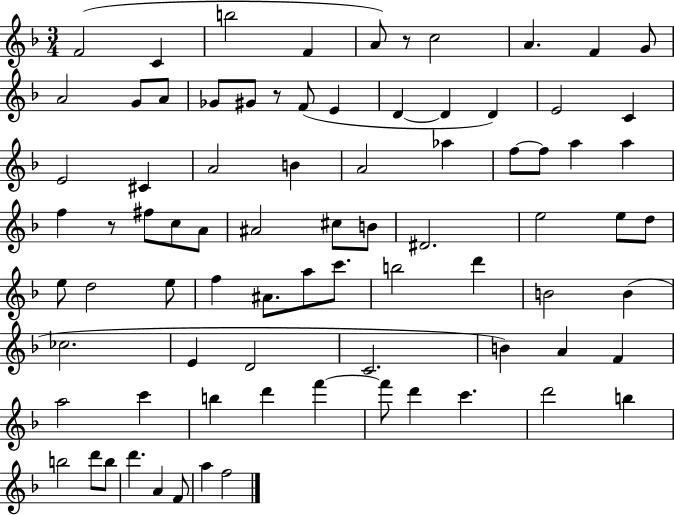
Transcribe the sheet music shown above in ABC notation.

X:1
T:
M:3/4
L:1/8
K:F
(F4 C2 | =b4 F2 | A) z c4 | A3 F2 G |
A4 G A | _G ^G z (F E2 | D2- D2 D2) | E4 C2 |
E4 ^C2 | A4 =B2 | A4 _a2 | f- f a2 a2 |
f2 z ^f c A | ^A4 ^c =B | ^D6 | e4 e d |
e d4 e | f2 ^A3/2 =a c'3/2 | =b4 d'2 | =B4 (=B2 |
_c6 | E2 D4 | C6 | =B2) A2 F2 |
a4 c'2 | =b2 d'2 f'2- | f' d'2 c'3 | d'4 =b2 |
=b4 d' =b | d'3 A2 F | a2 f4 |]